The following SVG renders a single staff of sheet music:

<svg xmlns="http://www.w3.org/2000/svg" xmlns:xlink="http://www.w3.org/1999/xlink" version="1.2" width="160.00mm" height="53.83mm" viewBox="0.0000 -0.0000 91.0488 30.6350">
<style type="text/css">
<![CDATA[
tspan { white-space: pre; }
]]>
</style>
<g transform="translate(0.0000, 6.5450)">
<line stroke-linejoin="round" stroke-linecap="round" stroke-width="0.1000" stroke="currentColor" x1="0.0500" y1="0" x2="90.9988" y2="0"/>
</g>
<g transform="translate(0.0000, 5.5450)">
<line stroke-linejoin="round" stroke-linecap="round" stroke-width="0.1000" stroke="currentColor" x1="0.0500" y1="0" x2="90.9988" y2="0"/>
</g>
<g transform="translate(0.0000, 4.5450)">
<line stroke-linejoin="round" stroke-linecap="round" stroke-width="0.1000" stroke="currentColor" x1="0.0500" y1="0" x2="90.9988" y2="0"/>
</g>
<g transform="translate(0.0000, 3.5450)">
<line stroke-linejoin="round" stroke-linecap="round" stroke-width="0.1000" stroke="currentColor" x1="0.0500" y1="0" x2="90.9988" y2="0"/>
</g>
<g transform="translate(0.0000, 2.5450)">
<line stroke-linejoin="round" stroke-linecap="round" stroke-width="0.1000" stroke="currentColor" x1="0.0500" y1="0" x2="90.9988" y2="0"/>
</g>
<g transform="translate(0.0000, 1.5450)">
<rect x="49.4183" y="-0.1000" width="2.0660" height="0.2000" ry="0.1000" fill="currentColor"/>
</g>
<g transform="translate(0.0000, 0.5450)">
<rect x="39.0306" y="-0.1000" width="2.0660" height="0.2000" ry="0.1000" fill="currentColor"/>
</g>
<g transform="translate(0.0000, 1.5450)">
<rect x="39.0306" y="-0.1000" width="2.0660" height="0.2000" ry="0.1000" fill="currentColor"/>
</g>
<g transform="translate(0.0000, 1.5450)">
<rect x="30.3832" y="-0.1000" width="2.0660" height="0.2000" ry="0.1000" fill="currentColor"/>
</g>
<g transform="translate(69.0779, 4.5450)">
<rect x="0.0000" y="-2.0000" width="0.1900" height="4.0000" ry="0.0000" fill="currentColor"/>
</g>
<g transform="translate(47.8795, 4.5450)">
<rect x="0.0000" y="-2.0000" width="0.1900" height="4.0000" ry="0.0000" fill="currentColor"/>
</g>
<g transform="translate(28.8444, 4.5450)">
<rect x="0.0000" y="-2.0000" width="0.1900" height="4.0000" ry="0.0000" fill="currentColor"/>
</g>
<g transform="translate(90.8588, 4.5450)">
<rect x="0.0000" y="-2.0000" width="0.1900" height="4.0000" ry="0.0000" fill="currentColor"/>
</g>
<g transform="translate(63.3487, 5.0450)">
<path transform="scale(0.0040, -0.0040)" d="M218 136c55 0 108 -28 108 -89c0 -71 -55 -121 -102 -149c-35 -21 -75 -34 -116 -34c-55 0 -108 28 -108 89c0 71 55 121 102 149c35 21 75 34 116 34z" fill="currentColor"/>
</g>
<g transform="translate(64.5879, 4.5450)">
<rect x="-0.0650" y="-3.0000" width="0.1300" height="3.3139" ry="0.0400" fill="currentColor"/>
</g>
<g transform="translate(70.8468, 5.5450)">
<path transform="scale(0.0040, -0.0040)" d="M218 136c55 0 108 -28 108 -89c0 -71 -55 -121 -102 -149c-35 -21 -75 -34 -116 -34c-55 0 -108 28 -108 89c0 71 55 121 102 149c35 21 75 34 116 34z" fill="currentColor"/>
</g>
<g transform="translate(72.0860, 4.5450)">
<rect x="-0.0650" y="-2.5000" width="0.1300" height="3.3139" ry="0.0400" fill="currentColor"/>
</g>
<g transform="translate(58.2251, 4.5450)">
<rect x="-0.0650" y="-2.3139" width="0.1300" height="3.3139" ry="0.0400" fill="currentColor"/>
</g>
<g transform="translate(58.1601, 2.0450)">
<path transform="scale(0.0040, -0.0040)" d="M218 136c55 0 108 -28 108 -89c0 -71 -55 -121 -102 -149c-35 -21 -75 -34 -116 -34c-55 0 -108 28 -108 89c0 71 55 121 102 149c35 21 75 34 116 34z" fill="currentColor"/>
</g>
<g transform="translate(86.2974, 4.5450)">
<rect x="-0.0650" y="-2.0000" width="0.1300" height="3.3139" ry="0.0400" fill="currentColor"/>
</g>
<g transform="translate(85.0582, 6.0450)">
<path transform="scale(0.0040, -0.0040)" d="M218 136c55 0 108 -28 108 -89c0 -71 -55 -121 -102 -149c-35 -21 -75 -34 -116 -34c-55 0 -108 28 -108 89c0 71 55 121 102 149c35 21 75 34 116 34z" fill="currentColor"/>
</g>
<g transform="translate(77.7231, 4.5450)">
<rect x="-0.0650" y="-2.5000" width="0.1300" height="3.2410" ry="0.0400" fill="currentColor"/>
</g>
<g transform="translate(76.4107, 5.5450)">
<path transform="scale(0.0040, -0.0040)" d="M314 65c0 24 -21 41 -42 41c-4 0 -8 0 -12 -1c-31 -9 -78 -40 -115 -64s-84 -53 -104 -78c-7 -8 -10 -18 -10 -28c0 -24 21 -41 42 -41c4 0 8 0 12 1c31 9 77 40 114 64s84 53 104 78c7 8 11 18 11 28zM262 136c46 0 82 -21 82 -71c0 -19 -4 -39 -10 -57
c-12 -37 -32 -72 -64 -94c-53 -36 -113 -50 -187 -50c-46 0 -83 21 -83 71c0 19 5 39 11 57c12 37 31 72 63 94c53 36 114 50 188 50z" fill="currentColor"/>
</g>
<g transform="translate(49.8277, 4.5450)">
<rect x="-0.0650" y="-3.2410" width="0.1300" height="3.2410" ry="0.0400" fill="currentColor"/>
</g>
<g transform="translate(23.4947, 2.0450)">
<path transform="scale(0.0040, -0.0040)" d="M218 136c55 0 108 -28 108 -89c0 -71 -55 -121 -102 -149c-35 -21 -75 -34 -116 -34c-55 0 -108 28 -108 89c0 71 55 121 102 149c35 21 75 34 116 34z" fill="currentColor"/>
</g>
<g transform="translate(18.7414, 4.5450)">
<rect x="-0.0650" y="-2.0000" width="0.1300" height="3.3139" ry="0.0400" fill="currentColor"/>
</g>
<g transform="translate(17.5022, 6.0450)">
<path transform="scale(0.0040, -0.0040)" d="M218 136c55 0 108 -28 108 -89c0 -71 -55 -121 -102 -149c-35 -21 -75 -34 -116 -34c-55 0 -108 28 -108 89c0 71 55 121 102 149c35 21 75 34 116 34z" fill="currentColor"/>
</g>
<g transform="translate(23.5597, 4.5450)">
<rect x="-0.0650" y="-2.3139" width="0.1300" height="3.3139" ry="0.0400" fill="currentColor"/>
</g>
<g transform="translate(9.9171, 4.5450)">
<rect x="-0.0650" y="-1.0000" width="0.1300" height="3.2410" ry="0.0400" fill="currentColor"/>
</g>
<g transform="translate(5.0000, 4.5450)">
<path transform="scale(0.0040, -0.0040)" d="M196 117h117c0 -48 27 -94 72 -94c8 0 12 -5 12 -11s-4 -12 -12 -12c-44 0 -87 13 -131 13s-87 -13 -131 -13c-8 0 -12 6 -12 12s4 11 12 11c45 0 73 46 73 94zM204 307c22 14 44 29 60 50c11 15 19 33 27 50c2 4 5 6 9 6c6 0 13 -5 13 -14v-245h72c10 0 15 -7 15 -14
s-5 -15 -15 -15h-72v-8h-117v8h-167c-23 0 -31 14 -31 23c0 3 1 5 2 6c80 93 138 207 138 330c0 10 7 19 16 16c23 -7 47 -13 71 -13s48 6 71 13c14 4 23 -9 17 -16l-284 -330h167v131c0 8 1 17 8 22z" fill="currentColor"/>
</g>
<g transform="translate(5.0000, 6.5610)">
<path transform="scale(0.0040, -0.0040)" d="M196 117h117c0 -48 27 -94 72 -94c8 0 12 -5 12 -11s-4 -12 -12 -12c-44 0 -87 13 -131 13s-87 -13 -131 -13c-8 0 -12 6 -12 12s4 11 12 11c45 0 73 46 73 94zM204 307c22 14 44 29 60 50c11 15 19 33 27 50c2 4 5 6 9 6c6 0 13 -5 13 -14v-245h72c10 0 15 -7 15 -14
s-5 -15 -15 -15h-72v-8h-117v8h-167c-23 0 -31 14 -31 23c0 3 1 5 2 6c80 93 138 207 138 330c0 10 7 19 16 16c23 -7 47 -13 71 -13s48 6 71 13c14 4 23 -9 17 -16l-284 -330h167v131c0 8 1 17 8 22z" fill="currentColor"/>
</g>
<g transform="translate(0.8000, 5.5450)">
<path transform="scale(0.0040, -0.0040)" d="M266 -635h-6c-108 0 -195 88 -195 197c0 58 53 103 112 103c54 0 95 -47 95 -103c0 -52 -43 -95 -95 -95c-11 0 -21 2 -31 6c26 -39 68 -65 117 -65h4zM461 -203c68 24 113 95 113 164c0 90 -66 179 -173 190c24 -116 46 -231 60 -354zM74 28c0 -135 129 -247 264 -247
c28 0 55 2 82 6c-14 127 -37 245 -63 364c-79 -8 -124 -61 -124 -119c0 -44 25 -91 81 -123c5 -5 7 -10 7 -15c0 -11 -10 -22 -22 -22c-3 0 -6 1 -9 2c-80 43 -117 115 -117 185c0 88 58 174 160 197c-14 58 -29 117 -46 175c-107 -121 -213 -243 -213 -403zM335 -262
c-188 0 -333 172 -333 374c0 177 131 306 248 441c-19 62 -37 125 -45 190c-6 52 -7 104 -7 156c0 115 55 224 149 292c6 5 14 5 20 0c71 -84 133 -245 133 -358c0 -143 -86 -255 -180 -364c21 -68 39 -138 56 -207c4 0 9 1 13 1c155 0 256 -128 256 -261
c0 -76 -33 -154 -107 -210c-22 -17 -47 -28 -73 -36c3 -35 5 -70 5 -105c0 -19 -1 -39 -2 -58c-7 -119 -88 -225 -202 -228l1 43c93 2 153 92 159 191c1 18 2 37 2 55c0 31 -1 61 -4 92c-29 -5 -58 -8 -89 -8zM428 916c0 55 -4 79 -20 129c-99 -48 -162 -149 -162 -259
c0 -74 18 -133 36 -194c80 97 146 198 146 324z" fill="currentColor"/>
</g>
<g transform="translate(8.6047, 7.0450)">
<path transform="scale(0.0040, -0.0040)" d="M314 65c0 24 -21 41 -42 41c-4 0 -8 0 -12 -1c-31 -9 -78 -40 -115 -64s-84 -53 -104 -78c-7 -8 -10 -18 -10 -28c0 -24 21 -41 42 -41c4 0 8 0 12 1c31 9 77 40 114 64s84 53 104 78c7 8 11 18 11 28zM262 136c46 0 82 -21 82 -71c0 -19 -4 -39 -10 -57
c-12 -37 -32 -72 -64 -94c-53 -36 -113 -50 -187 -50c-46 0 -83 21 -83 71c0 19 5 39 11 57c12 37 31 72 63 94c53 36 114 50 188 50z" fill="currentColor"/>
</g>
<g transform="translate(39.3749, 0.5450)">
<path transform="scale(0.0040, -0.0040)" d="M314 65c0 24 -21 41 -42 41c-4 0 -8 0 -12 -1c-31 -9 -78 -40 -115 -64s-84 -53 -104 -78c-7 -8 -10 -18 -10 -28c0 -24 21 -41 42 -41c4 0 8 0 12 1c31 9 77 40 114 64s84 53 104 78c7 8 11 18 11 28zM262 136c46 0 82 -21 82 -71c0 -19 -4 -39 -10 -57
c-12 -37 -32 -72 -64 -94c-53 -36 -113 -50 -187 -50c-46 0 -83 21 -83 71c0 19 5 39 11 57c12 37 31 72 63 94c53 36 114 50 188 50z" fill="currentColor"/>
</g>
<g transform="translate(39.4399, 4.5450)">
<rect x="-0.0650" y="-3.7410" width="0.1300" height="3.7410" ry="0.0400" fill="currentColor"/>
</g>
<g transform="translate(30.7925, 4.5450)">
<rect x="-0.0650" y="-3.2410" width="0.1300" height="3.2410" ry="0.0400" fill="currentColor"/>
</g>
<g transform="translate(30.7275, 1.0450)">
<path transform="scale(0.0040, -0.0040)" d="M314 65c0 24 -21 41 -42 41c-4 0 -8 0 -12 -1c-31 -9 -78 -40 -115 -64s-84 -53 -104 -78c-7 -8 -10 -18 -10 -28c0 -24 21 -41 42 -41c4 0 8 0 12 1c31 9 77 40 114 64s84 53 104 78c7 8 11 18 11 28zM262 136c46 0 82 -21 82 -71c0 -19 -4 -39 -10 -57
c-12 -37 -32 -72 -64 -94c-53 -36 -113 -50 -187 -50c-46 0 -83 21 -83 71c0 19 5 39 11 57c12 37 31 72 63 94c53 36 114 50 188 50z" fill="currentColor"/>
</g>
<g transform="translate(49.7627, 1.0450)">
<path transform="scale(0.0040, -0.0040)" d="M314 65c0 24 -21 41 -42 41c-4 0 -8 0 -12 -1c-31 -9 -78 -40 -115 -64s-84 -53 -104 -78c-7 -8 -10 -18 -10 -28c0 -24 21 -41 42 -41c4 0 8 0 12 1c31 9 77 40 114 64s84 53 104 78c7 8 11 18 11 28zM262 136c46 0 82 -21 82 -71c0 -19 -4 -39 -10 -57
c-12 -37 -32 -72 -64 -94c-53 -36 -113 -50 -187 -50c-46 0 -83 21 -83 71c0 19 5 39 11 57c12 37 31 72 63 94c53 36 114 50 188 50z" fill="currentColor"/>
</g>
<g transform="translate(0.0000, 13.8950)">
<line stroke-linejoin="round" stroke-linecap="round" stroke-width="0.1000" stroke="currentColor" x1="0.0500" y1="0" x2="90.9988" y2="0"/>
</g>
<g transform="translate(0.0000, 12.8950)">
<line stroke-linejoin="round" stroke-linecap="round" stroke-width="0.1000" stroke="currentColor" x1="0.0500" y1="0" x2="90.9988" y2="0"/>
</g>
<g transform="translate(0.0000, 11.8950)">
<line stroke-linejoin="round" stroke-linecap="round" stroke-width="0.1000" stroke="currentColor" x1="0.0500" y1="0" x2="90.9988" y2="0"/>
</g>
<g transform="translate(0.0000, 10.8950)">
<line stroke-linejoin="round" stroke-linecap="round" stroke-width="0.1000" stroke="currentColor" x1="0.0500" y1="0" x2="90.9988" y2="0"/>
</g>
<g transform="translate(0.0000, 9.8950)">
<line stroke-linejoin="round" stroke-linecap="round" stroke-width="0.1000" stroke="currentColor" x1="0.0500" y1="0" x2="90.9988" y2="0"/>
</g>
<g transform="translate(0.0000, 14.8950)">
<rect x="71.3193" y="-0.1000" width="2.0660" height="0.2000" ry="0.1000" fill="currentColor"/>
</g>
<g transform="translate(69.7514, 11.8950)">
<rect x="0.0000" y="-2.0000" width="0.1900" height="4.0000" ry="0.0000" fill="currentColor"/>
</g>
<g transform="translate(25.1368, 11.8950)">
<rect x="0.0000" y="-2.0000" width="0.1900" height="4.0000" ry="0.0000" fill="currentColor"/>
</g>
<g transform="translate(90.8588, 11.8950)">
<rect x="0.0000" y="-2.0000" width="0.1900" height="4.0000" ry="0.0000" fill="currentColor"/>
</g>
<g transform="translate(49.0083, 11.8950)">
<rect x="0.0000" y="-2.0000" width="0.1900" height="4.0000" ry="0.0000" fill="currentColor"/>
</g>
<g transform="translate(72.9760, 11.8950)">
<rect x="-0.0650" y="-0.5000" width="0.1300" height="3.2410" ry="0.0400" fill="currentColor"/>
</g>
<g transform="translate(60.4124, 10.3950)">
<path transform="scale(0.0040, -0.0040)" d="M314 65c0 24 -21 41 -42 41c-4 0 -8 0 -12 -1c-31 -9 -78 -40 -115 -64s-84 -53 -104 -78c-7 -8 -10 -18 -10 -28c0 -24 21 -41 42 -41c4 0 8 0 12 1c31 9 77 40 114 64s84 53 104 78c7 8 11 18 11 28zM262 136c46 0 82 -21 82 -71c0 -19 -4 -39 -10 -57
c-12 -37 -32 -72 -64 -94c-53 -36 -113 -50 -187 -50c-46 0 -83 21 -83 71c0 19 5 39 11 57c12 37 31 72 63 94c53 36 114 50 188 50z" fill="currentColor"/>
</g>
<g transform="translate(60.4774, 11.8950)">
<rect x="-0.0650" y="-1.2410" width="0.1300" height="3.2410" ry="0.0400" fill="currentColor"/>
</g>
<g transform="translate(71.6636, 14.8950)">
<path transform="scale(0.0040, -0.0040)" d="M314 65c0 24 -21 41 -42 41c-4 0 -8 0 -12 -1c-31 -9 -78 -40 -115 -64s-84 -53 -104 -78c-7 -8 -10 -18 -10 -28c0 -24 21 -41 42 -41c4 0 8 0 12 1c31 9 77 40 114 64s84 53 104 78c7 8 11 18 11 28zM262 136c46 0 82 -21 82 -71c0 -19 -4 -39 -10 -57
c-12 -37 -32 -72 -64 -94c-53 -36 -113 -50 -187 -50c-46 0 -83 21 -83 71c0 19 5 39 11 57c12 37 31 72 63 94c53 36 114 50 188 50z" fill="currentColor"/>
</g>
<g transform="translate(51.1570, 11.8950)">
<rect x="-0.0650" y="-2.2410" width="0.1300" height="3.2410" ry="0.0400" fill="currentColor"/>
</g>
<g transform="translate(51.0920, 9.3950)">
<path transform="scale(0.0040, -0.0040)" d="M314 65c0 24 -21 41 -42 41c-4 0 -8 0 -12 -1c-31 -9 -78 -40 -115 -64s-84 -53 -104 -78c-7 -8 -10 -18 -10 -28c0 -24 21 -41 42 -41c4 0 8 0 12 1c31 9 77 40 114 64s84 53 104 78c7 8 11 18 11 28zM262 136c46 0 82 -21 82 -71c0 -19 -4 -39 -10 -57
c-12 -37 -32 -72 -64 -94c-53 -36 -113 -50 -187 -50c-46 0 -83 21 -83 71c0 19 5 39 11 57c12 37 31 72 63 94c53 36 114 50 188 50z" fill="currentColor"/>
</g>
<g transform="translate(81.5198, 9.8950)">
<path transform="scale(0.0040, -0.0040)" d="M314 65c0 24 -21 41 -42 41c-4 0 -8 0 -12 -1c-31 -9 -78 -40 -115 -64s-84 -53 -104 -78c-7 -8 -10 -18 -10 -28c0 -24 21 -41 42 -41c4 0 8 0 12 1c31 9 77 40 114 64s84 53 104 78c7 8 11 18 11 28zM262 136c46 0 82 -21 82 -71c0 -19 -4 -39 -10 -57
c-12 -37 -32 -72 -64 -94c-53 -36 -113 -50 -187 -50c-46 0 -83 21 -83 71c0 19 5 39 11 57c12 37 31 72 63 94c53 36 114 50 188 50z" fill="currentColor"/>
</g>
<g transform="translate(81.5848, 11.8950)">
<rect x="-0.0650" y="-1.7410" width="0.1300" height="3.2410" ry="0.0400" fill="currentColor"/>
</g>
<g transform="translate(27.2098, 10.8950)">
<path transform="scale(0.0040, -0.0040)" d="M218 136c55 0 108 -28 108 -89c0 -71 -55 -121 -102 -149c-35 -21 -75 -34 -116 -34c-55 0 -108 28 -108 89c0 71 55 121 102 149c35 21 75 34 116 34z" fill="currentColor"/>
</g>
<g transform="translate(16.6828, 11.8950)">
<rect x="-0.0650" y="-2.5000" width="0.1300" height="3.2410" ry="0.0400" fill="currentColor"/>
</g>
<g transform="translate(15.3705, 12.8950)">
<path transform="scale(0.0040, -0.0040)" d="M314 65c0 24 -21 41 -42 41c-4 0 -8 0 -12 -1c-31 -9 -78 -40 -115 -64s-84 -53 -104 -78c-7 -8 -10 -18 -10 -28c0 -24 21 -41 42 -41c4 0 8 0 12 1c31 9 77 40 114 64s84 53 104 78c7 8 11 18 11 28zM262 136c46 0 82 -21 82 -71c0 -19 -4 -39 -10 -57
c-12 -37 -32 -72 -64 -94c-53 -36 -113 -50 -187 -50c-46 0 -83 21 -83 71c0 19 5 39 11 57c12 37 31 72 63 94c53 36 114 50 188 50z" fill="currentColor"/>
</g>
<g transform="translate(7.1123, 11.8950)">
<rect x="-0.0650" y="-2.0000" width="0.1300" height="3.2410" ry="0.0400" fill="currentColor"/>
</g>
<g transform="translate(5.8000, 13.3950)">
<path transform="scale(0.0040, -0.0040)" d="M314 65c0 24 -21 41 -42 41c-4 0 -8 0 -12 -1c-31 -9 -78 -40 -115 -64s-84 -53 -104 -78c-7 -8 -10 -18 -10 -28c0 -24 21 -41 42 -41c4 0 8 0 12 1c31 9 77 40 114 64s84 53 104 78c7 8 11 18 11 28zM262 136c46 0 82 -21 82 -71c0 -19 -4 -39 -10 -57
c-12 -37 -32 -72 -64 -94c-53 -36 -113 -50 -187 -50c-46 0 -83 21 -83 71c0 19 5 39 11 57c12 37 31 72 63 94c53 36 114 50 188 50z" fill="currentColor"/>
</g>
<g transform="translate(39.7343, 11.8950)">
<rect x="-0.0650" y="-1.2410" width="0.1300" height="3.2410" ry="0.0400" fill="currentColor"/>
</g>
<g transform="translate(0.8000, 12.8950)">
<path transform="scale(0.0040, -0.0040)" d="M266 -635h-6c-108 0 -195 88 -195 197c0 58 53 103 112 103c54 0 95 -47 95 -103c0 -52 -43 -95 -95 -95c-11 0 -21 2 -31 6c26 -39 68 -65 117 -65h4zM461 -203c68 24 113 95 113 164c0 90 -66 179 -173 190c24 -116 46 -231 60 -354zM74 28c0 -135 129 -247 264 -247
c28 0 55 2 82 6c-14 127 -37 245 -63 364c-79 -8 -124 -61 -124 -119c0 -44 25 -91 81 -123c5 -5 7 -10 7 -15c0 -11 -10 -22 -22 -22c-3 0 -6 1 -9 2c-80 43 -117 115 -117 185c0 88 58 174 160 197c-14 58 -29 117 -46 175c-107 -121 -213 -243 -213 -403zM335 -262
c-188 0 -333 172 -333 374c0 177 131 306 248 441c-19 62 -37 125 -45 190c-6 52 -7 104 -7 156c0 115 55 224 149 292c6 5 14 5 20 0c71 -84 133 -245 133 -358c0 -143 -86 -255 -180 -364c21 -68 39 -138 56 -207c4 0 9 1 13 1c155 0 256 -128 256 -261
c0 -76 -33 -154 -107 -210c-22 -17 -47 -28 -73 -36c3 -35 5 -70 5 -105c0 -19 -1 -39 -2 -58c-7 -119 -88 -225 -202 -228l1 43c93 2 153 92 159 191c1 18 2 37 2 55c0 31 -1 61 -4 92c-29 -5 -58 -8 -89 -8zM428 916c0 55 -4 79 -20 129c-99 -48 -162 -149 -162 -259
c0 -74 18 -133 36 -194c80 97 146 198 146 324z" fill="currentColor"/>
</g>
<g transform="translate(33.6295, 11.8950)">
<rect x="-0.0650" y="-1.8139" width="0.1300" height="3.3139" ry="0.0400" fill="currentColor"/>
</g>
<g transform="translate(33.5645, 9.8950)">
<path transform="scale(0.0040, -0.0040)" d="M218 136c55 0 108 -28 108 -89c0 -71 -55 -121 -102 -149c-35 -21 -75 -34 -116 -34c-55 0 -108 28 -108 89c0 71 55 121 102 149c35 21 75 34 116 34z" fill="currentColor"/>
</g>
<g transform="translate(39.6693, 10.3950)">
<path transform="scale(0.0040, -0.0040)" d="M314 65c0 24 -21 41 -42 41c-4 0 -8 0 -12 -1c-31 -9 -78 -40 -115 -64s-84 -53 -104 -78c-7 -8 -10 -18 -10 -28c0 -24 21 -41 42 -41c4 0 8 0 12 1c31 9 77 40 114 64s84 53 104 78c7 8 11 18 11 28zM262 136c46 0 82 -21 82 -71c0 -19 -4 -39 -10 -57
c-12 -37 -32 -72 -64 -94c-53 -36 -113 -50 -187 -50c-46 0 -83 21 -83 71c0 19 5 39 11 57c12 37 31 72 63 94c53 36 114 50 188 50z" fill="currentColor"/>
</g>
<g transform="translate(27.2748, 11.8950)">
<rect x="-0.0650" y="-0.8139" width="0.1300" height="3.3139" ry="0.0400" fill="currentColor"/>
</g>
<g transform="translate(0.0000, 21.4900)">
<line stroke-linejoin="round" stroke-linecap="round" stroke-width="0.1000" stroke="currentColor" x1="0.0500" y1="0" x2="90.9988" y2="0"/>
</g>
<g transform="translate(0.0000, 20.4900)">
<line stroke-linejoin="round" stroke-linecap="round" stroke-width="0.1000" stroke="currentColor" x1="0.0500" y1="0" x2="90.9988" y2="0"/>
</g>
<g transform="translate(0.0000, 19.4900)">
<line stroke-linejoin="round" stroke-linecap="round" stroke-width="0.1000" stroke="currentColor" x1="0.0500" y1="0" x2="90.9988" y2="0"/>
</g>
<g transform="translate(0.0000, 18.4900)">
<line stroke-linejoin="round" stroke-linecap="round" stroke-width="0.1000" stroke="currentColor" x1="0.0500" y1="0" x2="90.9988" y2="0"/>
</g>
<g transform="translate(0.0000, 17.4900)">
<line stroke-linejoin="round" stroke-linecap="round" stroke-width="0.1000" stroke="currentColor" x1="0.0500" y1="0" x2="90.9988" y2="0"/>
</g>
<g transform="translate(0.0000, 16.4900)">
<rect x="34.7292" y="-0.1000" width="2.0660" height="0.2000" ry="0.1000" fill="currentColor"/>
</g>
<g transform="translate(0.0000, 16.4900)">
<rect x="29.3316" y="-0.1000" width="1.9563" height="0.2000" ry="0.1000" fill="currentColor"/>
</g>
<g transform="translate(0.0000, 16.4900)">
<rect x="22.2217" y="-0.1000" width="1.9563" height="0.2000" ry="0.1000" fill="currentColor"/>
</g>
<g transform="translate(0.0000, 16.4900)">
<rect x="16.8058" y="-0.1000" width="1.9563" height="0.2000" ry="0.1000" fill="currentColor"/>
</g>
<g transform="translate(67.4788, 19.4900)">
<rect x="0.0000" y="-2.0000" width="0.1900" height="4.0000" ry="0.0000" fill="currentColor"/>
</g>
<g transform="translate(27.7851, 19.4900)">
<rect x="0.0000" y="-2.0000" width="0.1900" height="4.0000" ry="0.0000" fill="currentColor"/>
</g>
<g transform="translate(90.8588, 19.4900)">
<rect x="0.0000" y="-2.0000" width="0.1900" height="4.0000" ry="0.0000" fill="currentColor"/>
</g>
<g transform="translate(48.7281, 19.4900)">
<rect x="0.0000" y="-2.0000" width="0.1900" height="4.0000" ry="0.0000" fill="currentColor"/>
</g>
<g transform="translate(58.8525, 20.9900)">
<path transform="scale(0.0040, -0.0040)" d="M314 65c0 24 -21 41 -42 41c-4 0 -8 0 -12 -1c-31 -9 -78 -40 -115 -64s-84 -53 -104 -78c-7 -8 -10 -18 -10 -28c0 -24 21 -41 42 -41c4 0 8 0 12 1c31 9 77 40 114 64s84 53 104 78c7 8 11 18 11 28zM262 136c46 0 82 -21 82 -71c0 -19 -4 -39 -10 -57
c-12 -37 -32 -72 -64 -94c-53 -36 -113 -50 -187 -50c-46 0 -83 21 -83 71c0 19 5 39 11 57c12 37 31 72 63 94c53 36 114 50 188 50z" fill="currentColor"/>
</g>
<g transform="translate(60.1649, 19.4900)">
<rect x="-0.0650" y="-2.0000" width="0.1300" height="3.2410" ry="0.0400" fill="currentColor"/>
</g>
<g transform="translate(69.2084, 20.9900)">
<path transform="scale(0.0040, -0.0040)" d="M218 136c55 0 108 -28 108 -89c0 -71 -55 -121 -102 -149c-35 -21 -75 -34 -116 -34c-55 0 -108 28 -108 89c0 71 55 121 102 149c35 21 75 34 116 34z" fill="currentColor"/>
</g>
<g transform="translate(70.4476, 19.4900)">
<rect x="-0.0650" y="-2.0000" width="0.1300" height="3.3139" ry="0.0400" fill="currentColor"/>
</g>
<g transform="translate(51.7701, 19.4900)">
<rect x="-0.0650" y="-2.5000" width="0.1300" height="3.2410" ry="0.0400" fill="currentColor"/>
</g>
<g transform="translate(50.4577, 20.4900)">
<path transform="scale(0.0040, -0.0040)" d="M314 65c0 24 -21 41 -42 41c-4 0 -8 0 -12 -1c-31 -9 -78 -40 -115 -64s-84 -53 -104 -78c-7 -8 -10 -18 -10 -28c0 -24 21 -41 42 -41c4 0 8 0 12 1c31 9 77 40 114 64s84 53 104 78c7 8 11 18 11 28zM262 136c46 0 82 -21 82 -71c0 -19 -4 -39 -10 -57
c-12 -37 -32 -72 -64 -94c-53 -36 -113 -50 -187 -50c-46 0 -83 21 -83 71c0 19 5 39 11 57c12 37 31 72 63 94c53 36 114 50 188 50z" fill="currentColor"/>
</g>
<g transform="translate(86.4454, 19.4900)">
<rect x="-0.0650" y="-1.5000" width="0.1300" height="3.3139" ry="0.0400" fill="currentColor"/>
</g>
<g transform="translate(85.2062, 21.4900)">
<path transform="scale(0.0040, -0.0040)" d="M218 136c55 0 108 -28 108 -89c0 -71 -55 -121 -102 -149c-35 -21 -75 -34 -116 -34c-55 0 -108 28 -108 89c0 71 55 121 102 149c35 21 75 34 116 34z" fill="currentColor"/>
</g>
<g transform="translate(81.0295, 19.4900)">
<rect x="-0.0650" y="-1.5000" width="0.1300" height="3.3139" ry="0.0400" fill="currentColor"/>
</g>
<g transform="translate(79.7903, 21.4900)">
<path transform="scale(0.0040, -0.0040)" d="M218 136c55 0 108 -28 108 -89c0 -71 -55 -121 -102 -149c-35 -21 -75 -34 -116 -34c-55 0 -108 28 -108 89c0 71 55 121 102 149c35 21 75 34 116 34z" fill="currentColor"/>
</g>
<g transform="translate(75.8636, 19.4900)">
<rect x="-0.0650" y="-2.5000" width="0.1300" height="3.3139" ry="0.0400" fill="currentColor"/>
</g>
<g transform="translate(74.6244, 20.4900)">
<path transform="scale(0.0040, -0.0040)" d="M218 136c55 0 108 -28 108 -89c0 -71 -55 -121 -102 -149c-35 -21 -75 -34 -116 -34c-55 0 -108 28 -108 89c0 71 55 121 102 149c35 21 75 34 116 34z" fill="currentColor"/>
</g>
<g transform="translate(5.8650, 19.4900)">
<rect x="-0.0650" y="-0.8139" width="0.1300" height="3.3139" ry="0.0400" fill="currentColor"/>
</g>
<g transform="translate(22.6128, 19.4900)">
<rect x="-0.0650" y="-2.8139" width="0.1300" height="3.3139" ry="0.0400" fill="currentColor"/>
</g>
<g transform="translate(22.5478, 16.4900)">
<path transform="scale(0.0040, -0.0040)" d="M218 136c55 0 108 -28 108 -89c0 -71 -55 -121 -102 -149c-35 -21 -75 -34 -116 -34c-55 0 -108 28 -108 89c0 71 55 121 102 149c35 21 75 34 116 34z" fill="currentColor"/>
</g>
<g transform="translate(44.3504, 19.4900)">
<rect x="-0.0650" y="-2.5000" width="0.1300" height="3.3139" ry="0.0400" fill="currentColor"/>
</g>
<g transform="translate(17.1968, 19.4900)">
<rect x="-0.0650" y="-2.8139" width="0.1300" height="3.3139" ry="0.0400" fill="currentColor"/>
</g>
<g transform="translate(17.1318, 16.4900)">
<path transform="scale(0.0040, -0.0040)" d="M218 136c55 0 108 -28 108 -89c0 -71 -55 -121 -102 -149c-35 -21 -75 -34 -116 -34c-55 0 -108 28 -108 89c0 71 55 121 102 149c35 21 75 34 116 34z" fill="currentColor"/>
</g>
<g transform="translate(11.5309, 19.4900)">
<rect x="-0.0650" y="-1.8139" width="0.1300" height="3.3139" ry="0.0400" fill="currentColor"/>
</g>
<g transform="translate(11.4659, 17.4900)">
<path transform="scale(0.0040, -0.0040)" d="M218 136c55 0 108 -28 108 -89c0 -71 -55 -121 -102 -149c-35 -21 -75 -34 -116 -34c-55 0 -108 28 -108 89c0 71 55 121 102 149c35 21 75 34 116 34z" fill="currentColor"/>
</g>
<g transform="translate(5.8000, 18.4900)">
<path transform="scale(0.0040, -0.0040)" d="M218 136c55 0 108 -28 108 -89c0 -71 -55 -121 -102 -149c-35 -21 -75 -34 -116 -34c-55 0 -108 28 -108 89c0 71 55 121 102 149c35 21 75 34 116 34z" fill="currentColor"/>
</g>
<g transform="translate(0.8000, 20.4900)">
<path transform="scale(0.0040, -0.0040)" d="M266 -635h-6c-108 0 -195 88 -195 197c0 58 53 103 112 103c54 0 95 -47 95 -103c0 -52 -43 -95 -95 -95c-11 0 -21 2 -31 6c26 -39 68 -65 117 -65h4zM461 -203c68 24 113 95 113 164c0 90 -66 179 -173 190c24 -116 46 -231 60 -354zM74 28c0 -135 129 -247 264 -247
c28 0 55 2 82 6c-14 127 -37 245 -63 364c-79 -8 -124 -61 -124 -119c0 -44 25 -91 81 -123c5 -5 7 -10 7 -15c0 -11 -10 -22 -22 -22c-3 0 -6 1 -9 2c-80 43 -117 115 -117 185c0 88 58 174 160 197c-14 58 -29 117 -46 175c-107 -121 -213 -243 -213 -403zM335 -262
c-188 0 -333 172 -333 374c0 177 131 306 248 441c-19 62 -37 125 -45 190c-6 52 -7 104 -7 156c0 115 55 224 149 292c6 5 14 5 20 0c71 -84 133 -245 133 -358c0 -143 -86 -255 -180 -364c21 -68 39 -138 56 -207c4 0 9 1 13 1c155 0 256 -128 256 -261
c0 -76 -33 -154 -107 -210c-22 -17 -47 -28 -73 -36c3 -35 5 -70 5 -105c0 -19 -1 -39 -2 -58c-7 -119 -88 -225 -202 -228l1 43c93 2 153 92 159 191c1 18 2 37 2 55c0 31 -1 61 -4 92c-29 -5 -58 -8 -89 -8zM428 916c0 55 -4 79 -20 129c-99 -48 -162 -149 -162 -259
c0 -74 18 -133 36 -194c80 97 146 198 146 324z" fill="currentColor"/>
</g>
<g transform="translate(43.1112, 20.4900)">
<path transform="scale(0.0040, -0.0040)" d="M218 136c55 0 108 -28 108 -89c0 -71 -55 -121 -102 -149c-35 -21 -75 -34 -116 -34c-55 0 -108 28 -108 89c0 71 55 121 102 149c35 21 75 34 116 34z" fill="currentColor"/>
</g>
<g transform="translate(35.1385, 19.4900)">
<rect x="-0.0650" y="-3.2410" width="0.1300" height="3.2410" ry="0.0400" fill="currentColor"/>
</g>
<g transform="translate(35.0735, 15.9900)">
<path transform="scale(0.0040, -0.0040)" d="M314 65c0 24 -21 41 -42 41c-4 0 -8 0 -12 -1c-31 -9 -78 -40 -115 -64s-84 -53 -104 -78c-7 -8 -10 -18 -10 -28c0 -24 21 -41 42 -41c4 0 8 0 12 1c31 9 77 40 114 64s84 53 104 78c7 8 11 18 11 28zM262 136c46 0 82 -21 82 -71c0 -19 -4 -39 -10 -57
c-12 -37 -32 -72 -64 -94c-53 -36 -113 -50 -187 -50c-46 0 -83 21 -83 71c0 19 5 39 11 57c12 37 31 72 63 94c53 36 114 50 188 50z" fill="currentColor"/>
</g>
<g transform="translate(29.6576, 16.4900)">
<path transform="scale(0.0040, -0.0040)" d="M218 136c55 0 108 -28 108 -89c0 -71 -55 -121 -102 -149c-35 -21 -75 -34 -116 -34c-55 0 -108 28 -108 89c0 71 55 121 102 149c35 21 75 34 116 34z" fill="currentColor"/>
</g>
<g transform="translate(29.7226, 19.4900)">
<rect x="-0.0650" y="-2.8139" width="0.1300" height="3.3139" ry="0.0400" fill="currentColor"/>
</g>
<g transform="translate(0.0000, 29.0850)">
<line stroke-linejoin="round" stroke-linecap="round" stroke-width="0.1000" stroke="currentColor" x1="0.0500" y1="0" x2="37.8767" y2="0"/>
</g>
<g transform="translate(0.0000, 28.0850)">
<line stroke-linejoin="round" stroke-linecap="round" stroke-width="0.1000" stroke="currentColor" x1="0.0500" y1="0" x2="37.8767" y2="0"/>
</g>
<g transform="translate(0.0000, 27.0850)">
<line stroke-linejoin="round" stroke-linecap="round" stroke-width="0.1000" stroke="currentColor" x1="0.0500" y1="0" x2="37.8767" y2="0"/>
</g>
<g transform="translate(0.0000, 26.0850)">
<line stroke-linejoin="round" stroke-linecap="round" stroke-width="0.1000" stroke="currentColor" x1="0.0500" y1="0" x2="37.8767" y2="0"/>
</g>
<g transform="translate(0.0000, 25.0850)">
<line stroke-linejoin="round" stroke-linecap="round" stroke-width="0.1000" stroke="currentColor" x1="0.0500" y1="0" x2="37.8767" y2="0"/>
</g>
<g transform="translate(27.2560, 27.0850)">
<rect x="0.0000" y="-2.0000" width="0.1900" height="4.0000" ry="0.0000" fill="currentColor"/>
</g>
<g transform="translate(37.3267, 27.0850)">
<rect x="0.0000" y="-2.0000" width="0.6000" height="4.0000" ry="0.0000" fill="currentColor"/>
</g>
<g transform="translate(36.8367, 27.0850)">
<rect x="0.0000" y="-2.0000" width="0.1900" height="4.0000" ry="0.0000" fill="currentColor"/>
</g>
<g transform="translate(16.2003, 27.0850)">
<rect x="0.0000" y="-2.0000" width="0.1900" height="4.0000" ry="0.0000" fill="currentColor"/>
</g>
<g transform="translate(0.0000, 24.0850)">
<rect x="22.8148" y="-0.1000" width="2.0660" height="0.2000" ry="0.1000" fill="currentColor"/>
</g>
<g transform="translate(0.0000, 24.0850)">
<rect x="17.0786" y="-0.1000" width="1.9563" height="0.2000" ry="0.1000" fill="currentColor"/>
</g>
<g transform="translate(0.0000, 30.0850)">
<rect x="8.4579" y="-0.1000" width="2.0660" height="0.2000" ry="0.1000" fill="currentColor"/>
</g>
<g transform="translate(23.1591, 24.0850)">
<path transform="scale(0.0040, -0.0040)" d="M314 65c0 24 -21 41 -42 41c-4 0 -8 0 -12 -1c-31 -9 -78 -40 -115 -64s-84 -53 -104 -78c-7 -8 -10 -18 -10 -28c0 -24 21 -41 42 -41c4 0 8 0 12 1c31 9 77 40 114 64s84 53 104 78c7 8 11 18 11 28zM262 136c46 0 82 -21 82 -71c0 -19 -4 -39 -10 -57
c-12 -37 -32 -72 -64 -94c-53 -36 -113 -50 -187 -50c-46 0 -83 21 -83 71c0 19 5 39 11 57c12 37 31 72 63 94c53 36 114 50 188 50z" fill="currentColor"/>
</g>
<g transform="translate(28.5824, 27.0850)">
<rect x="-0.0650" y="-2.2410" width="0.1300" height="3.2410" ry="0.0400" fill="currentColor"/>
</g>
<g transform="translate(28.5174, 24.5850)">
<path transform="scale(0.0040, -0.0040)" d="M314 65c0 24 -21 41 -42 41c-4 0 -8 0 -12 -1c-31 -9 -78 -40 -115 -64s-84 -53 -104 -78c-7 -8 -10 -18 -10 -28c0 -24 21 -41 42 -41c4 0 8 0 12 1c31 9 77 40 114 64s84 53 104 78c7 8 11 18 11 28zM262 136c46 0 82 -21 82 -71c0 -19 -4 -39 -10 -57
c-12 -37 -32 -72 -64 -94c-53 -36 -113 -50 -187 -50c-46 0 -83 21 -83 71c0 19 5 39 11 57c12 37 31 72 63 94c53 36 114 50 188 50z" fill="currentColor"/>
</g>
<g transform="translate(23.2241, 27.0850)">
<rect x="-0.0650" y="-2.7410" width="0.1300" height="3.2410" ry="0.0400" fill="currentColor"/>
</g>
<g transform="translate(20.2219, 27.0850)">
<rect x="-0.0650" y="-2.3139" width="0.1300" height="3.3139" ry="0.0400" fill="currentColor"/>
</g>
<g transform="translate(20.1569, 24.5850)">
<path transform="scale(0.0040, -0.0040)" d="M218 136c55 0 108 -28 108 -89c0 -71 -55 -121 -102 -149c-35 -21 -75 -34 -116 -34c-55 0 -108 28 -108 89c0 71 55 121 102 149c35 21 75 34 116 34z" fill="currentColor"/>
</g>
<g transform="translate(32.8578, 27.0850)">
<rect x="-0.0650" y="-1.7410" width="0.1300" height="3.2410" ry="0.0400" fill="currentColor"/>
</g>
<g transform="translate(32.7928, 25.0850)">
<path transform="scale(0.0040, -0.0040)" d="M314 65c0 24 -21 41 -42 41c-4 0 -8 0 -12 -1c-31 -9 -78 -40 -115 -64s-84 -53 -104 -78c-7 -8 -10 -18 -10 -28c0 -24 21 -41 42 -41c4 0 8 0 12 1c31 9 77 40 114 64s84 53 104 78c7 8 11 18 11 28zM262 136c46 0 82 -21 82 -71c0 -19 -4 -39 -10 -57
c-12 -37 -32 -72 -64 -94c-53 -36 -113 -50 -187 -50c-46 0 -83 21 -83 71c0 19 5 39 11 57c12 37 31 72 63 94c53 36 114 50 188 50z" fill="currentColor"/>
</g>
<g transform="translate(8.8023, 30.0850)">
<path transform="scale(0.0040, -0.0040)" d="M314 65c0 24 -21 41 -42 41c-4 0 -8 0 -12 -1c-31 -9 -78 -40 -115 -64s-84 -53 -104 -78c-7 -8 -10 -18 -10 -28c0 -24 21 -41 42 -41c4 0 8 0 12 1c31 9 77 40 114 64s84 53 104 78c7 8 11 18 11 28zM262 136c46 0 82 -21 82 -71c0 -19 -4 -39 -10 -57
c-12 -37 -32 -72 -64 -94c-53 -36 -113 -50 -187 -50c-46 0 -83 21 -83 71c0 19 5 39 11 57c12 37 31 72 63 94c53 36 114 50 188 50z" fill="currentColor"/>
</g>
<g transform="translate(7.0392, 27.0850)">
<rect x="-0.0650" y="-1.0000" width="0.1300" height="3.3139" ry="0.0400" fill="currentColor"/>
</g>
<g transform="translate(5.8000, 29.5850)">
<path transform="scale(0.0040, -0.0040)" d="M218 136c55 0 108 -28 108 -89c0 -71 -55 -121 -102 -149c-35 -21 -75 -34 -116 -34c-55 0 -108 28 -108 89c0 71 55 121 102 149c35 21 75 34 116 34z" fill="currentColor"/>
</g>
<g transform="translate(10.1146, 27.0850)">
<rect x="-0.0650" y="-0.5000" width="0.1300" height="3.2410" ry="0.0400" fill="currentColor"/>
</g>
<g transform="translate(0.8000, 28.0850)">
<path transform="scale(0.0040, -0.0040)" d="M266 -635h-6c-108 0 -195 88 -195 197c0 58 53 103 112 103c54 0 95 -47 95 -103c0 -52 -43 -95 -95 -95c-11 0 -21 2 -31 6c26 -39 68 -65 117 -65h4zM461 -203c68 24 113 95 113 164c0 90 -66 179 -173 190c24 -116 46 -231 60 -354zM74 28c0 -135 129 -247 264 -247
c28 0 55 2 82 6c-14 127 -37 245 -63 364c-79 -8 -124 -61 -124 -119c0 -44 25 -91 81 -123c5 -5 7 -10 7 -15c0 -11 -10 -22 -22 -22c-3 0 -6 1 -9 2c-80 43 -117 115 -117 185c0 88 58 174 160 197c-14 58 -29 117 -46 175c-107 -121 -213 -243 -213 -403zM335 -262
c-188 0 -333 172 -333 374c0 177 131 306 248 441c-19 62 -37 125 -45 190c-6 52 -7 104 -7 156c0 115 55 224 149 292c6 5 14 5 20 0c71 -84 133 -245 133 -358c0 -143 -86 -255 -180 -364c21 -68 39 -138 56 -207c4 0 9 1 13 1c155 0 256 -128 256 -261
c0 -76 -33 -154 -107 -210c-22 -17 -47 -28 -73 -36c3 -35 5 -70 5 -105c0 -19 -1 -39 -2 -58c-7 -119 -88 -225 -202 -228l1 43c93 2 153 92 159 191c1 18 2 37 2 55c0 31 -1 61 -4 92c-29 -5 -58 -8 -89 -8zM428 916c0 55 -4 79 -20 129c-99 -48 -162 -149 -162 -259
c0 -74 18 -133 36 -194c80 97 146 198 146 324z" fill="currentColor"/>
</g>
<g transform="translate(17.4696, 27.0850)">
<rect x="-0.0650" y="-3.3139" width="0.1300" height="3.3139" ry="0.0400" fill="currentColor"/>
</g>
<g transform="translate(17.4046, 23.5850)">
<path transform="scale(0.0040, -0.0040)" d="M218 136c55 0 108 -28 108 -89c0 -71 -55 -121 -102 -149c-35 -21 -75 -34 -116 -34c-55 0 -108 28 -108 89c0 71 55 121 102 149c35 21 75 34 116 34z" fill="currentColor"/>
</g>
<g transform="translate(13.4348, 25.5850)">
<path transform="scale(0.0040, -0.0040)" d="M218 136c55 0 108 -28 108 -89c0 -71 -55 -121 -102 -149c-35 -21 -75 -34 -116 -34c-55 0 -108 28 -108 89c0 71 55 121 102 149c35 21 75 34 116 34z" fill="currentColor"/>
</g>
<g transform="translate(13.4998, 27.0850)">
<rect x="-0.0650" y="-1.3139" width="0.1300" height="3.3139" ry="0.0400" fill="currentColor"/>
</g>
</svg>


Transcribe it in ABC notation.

X:1
T:
M:4/4
L:1/8
K:C
D4 F2 g2 | b4 c'4 | b4 g2 A2 | G2 G4 F2 |
F4 G4 | d2 f2 e4 | g4 e4 | C4 f4 |
d2 f2 a2 a2 | a2 b4 G2 | G4 F4 | F2 G2 E2 E2 |
D2 C4 e2 | b2 g2 a4 | g4 f4 |]